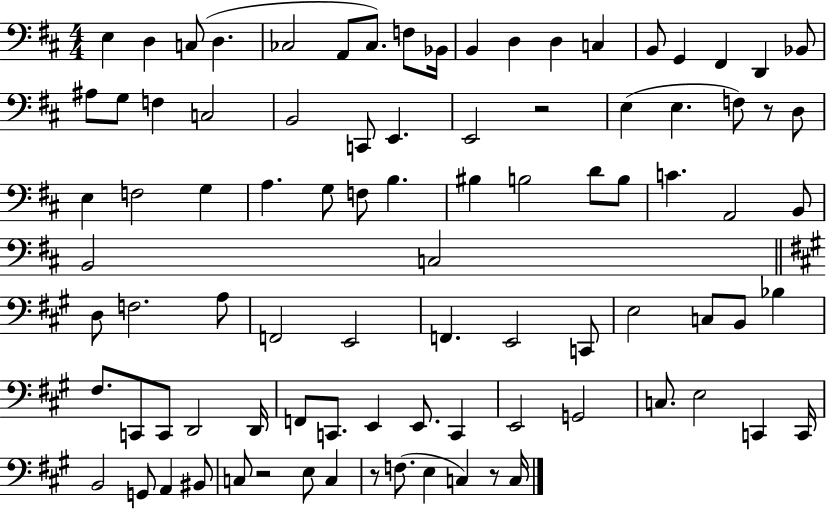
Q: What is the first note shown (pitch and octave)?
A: E3